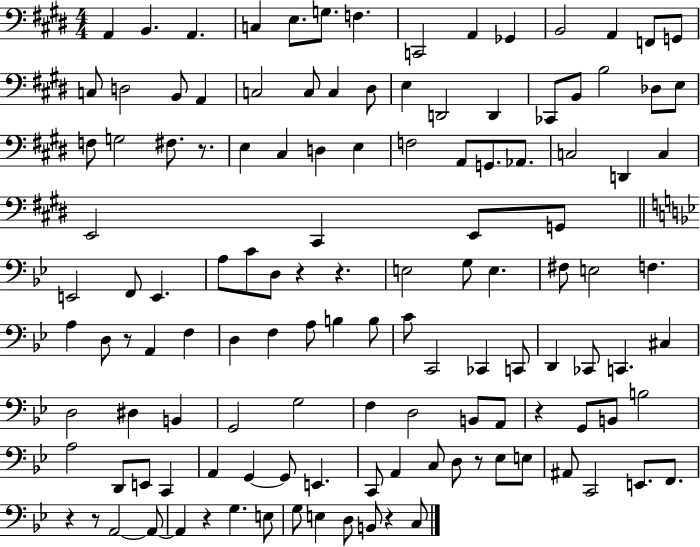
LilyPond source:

{
  \clef bass
  \numericTimeSignature
  \time 4/4
  \key e \major
  a,4 b,4. a,4. | c4 e8. g8. f4. | c,2 a,4 ges,4 | b,2 a,4 f,8 g,8 | \break c8 d2 b,8 a,4 | c2 c8 c4 dis8 | e4 d,2 d,4 | ces,8 b,8 b2 des8 e8 | \break f8 g2 fis8. r8. | e4 cis4 d4 e4 | f2 a,8 g,8. aes,8. | c2 d,4 c4 | \break e,2 cis,4 e,8 g,8 | \bar "||" \break \key bes \major e,2 f,8 e,4. | a8 c'8 d8 r4 r4. | e2 g8 e4. | fis8 e2 f4. | \break a4 d8 r8 a,4 f4 | d4 f4 a8 b4 b8 | c'8 c,2 ces,4 c,8 | d,4 ces,8 c,4. cis4 | \break d2 dis4 b,4 | g,2 g2 | f4 d2 b,8 a,8 | r4 g,8 b,8 b2 | \break a2 d,8 e,8 c,4 | a,4 g,4~ g,8 e,4. | c,8 a,4 c8 d8 r8 ees8 e8 | ais,8 c,2 e,8. f,8. | \break r4 r8 a,2~ a,8~ | a,4 r4 g4. e8 | g8 e4 d8 b,8 r4 c8 | \bar "|."
}